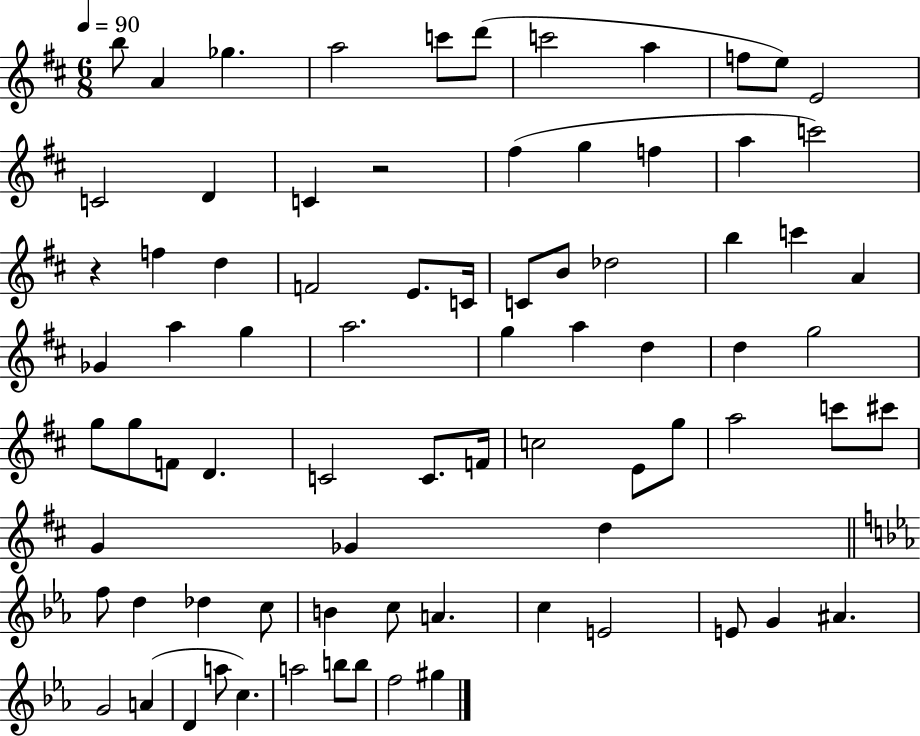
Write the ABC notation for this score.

X:1
T:
M:6/8
L:1/8
Q:1/4=90
K:D
b A2 _g3 | a4 =c' (d' | =c'4 a2 | =f e) E4 |
=C4 D2 | =C2 z4 | (f2 g2 =f2 | a2 =c'4) |
z2 =f2 d2 | =F4 E3/2 =C/2 | =C B _d4 | b2 =c'2 A2 |
_G2 a2 =g2 | a6 | g2 a2 d2 | d2 g4 |
g g =F D3 | =C4 =C3/2 =F/2 | =c4 E g | a4 =c' ^c' |
G2 _G2 d2 ||
K:Eb
f d2 _d2 c | =B2 c =A3 | c2 =E4 | =E G2 ^A3 |
G4 (=A2 | D2 =a c3) | =a4 =b =b | f4 ^g2 |]